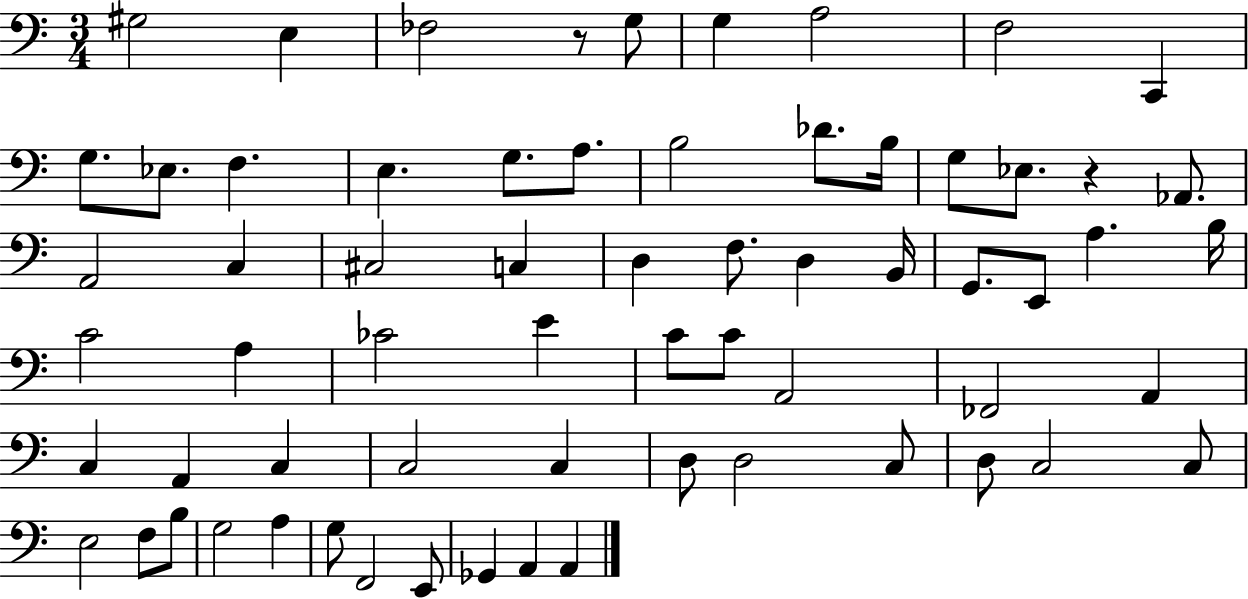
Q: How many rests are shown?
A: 2